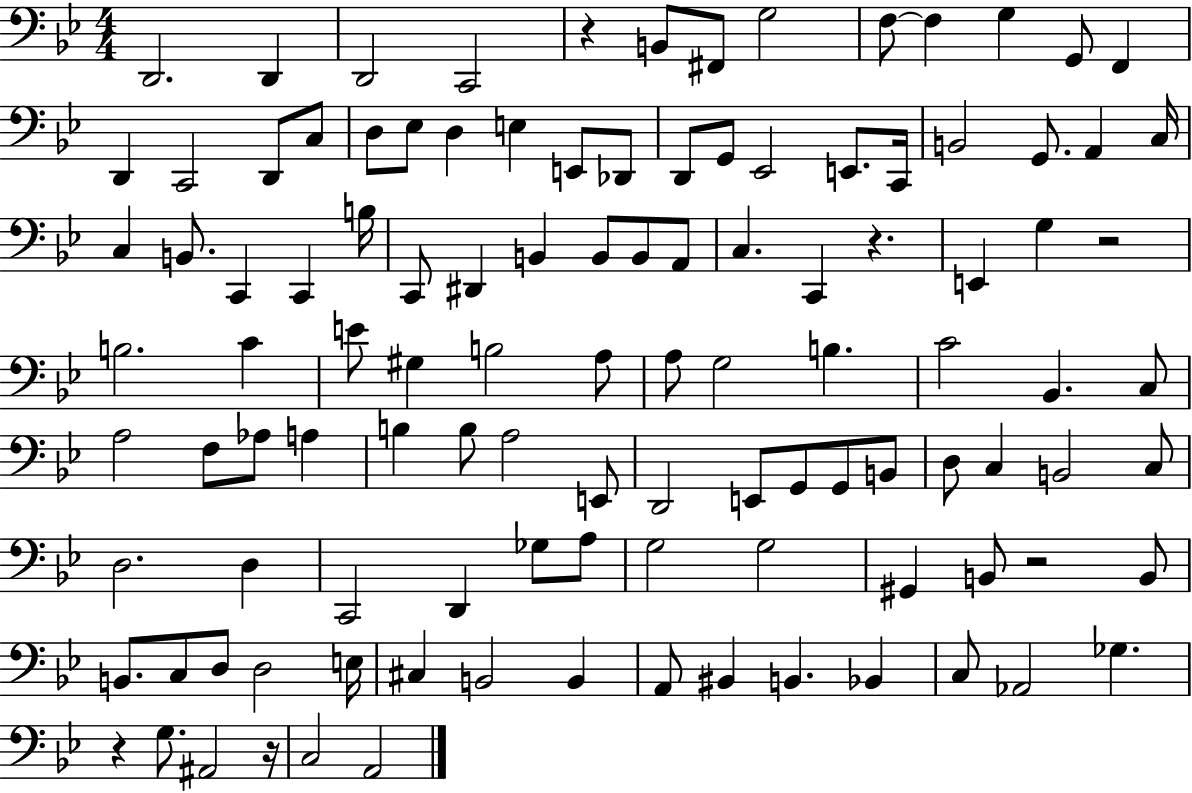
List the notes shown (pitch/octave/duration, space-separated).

D2/h. D2/q D2/h C2/h R/q B2/e F#2/e G3/h F3/e F3/q G3/q G2/e F2/q D2/q C2/h D2/e C3/e D3/e Eb3/e D3/q E3/q E2/e Db2/e D2/e G2/e Eb2/h E2/e. C2/s B2/h G2/e. A2/q C3/s C3/q B2/e. C2/q C2/q B3/s C2/e D#2/q B2/q B2/e B2/e A2/e C3/q. C2/q R/q. E2/q G3/q R/h B3/h. C4/q E4/e G#3/q B3/h A3/e A3/e G3/h B3/q. C4/h Bb2/q. C3/e A3/h F3/e Ab3/e A3/q B3/q B3/e A3/h E2/e D2/h E2/e G2/e G2/e B2/e D3/e C3/q B2/h C3/e D3/h. D3/q C2/h D2/q Gb3/e A3/e G3/h G3/h G#2/q B2/e R/h B2/e B2/e. C3/e D3/e D3/h E3/s C#3/q B2/h B2/q A2/e B#2/q B2/q. Bb2/q C3/e Ab2/h Gb3/q. R/q G3/e. A#2/h R/s C3/h A2/h